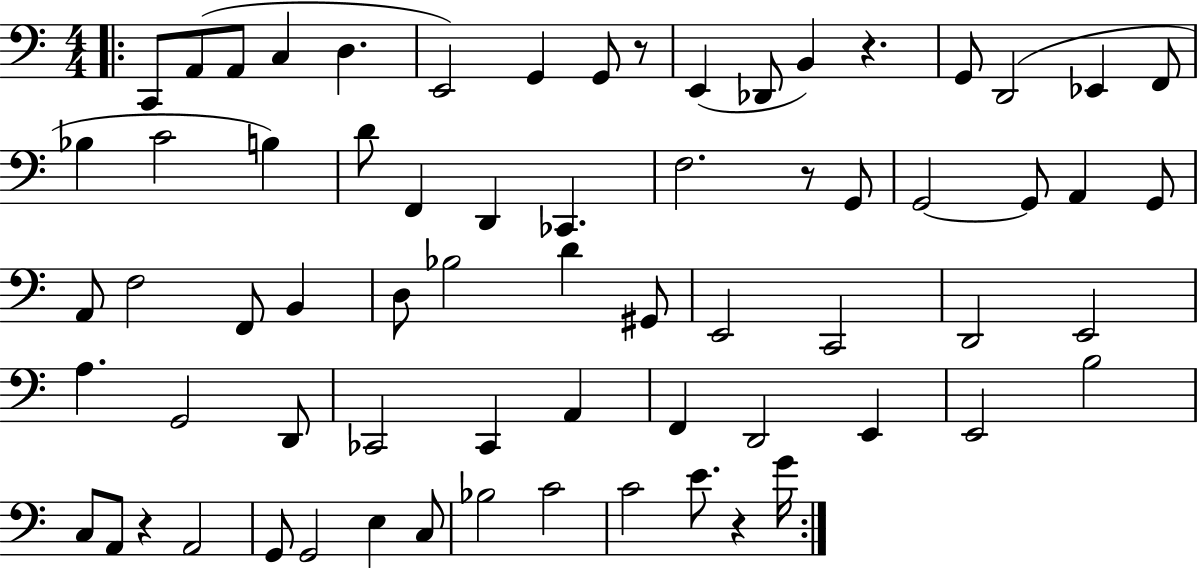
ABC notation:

X:1
T:
M:4/4
L:1/8
K:C clef=bass
|: C,, (A,, A,, C,2 D,3 | E,,4) G,,2 G,, z | (E,,2 _D,, B,,2) z3 | G,, (D,,4 _E,,2 F,, |
_B,2 C4 =B,2) | D F,,2 D,,2 _C,,3 | F,6 z G,, | G,,4- G,, A,,2 G,, |
A,, F,4 F,, B,,2 | D, _B,4 D2 ^G,, | E,,4 C,,4 | D,,4 E,,4 |
A,3 G,,4 D,, | _C,,4 _C,,2 A,,2 | F,,2 D,,4 E,,2 | E,,4 B,4 |
C, A,, z2 A,,4 | G,, G,,4 E,2 C, | _B,4 C4 | C4 E3/2 z2 G/2 :|